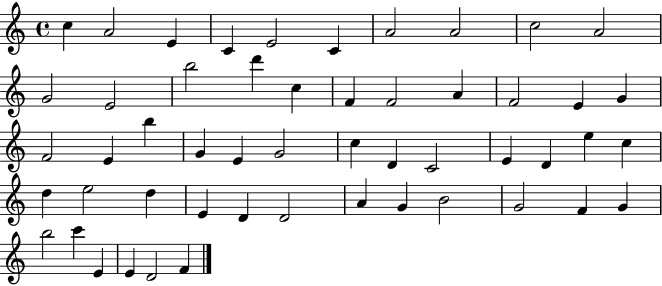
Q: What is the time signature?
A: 4/4